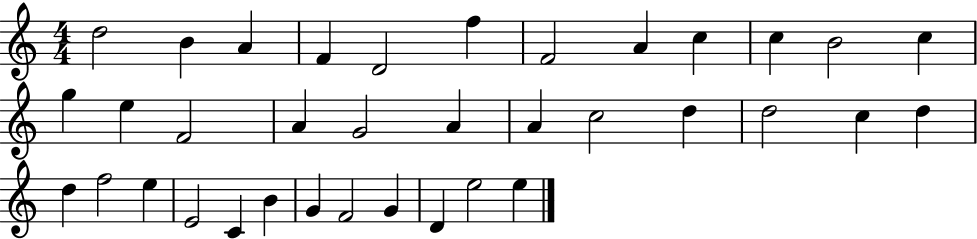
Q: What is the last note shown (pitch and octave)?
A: E5